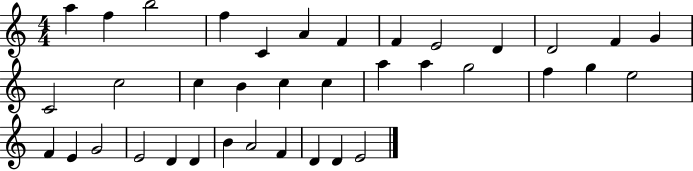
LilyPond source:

{
  \clef treble
  \numericTimeSignature
  \time 4/4
  \key c \major
  a''4 f''4 b''2 | f''4 c'4 a'4 f'4 | f'4 e'2 d'4 | d'2 f'4 g'4 | \break c'2 c''2 | c''4 b'4 c''4 c''4 | a''4 a''4 g''2 | f''4 g''4 e''2 | \break f'4 e'4 g'2 | e'2 d'4 d'4 | b'4 a'2 f'4 | d'4 d'4 e'2 | \break \bar "|."
}